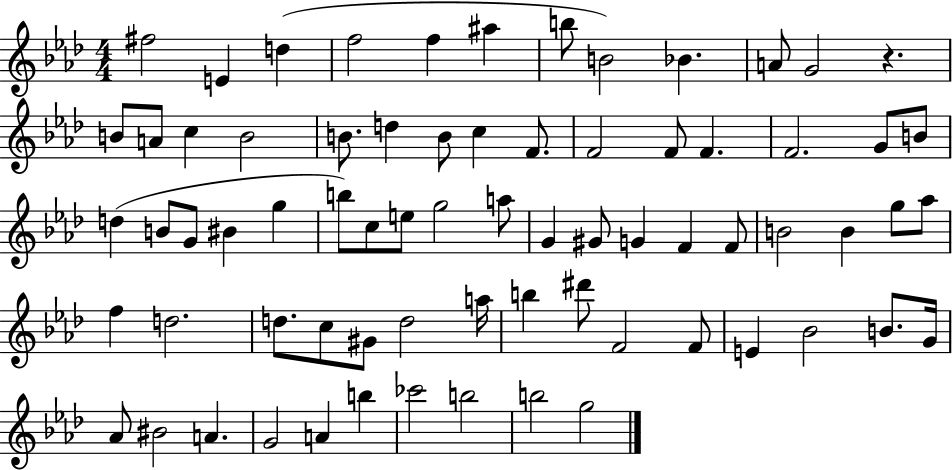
{
  \clef treble
  \numericTimeSignature
  \time 4/4
  \key aes \major
  fis''2 e'4 d''4( | f''2 f''4 ais''4 | b''8 b'2) bes'4. | a'8 g'2 r4. | \break b'8 a'8 c''4 b'2 | b'8. d''4 b'8 c''4 f'8. | f'2 f'8 f'4. | f'2. g'8 b'8 | \break d''4( b'8 g'8 bis'4 g''4 | b''8) c''8 e''8 g''2 a''8 | g'4 gis'8 g'4 f'4 f'8 | b'2 b'4 g''8 aes''8 | \break f''4 d''2. | d''8. c''8 gis'8 d''2 a''16 | b''4 dis'''8 f'2 f'8 | e'4 bes'2 b'8. g'16 | \break aes'8 bis'2 a'4. | g'2 a'4 b''4 | ces'''2 b''2 | b''2 g''2 | \break \bar "|."
}